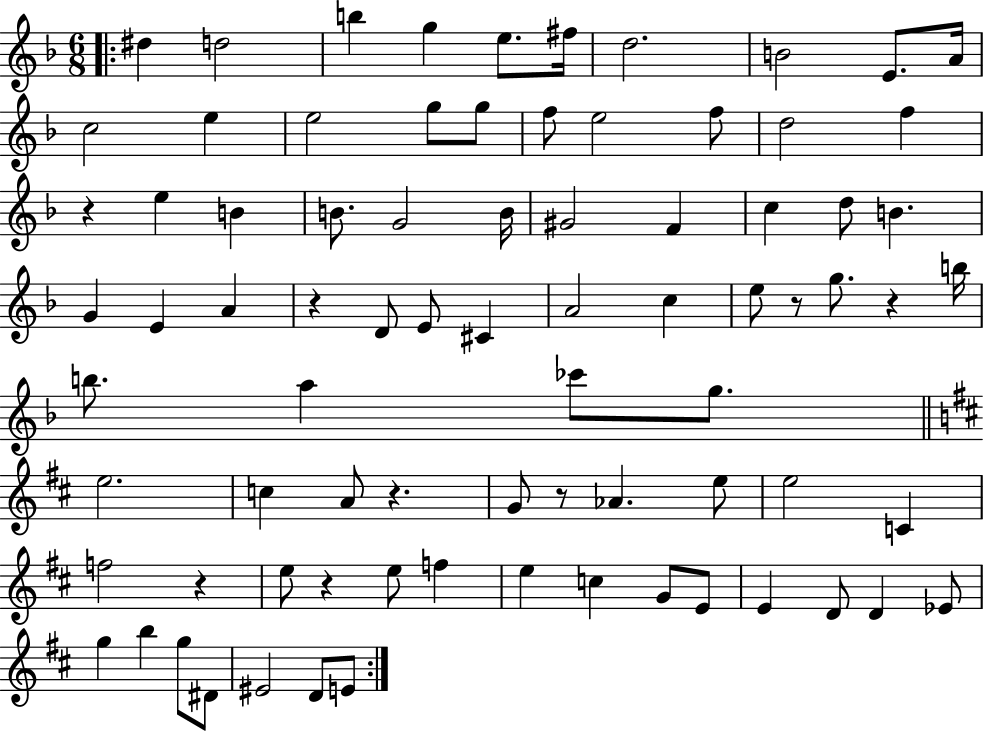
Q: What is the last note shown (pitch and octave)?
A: E4